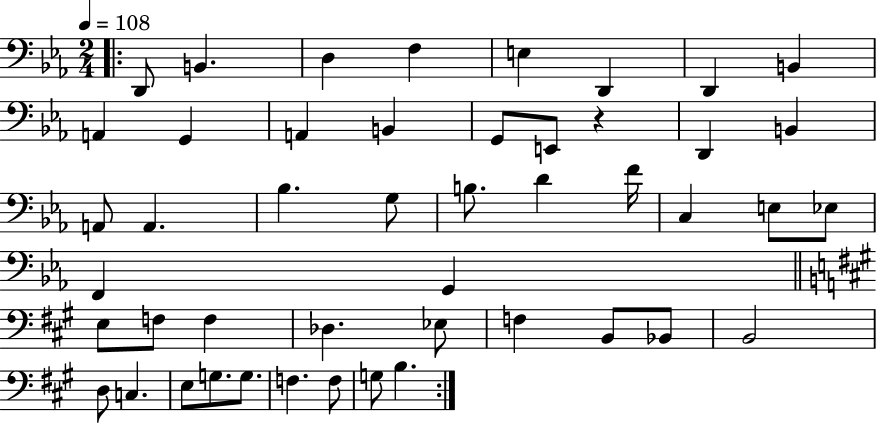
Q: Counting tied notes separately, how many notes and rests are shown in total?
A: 47